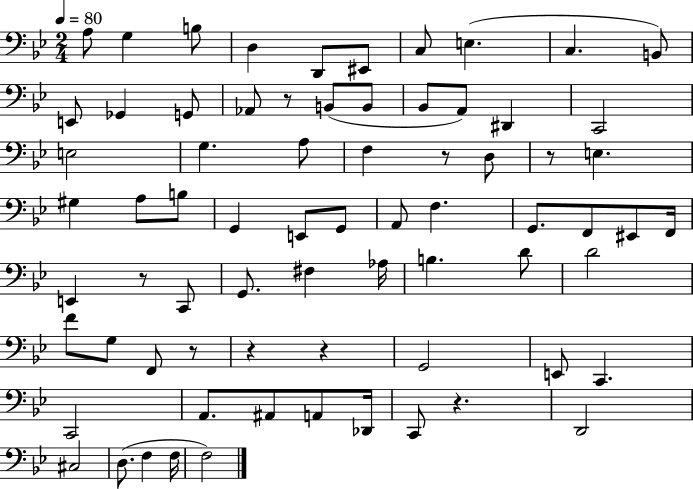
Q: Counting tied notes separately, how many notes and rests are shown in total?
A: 72